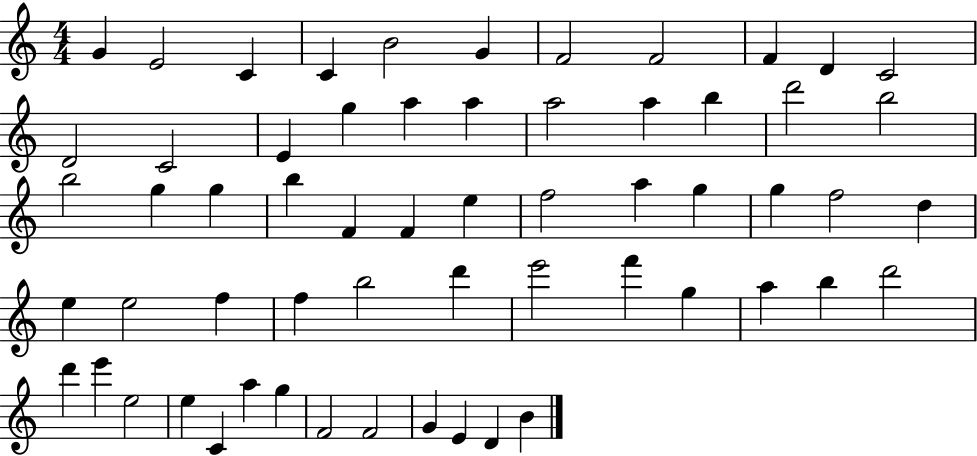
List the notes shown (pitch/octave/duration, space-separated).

G4/q E4/h C4/q C4/q B4/h G4/q F4/h F4/h F4/q D4/q C4/h D4/h C4/h E4/q G5/q A5/q A5/q A5/h A5/q B5/q D6/h B5/h B5/h G5/q G5/q B5/q F4/q F4/q E5/q F5/h A5/q G5/q G5/q F5/h D5/q E5/q E5/h F5/q F5/q B5/h D6/q E6/h F6/q G5/q A5/q B5/q D6/h D6/q E6/q E5/h E5/q C4/q A5/q G5/q F4/h F4/h G4/q E4/q D4/q B4/q